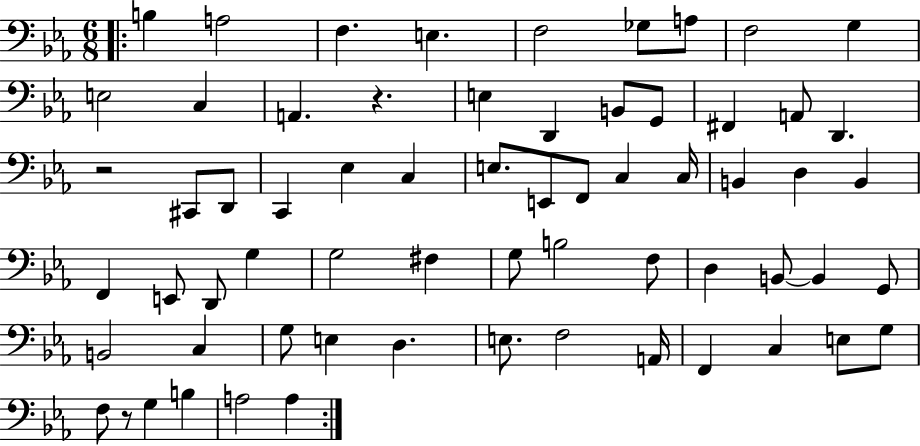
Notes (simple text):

B3/q A3/h F3/q. E3/q. F3/h Gb3/e A3/e F3/h G3/q E3/h C3/q A2/q. R/q. E3/q D2/q B2/e G2/e F#2/q A2/e D2/q. R/h C#2/e D2/e C2/q Eb3/q C3/q E3/e. E2/e F2/e C3/q C3/s B2/q D3/q B2/q F2/q E2/e D2/e G3/q G3/h F#3/q G3/e B3/h F3/e D3/q B2/e B2/q G2/e B2/h C3/q G3/e E3/q D3/q. E3/e. F3/h A2/s F2/q C3/q E3/e G3/e F3/e R/e G3/q B3/q A3/h A3/q